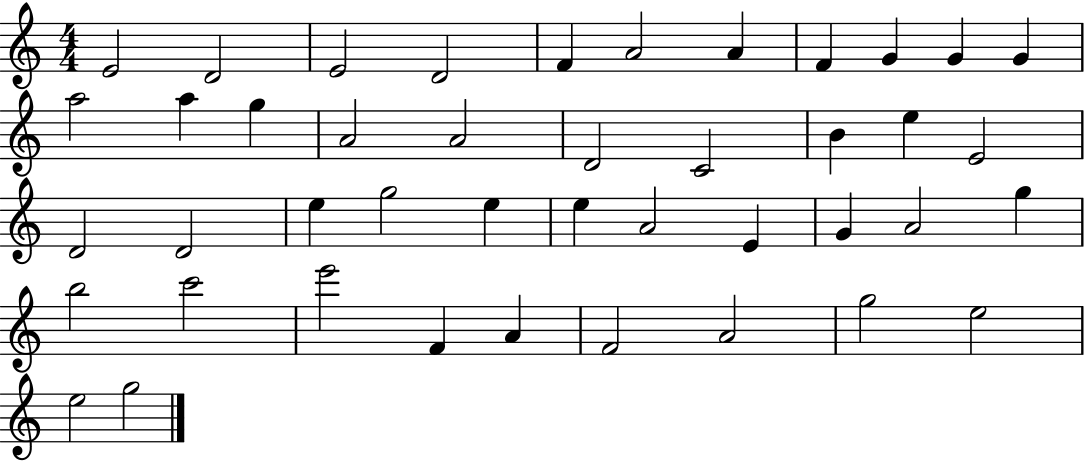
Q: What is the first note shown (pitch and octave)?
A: E4